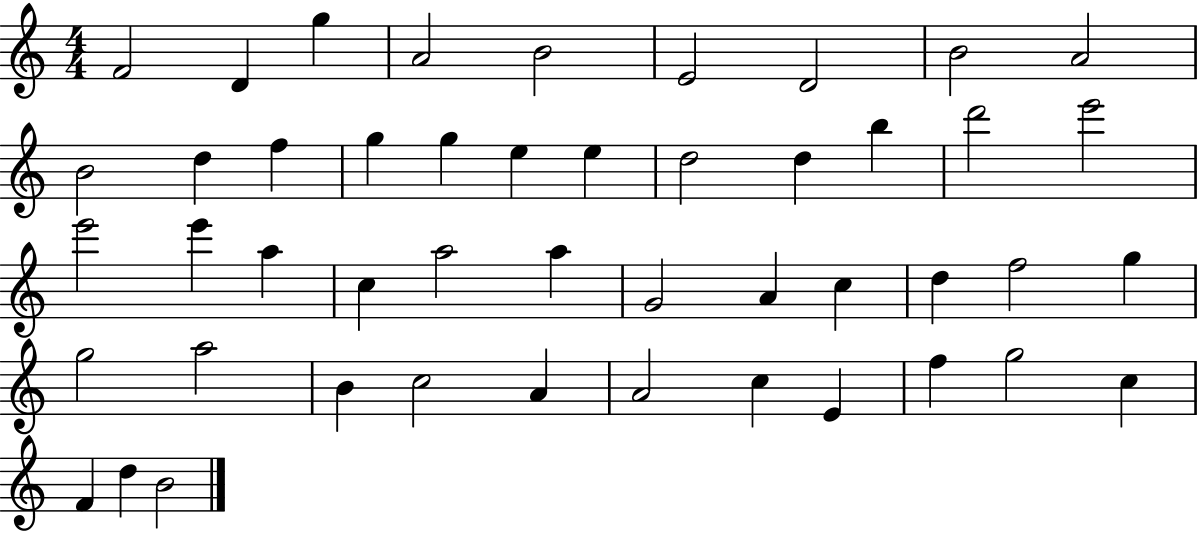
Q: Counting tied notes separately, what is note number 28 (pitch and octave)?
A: G4